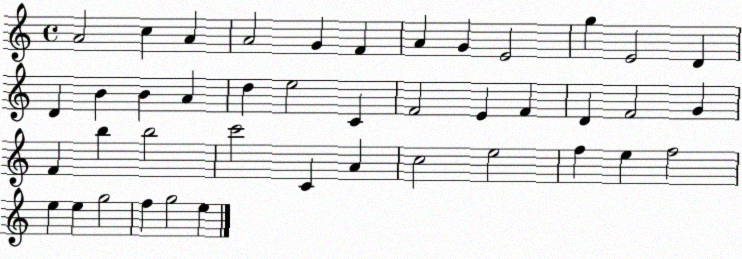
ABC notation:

X:1
T:
M:C
L:1/8
K:C
A4 c2 A2 | A4 G2 F2 | A2 G2 E4 | g2 E4 D2 |
D2 B2 B2 A2 | d2 e4 C2 | F4 E2 F2 | D2 F4 G2 |
F2 b2 b4 | c'4 C2 A2 | c4 e4 | f2 e2 f4 |
e2 e2 g4 | f2 g4 e2 |]